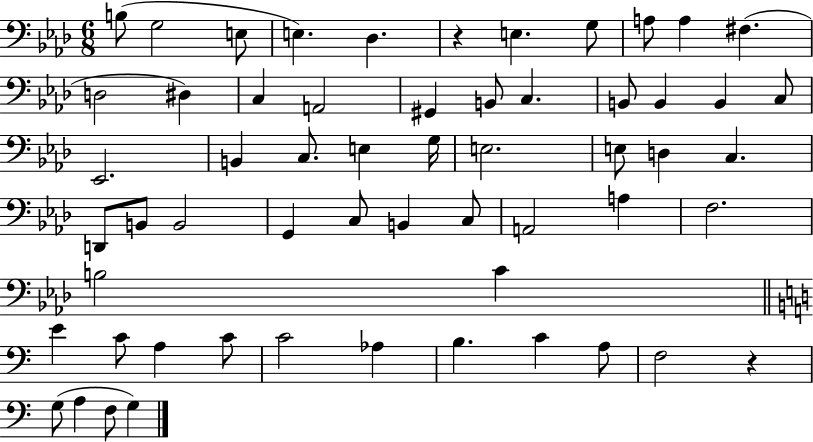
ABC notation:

X:1
T:
M:6/8
L:1/8
K:Ab clef=bass
(=B, G,4 =E, | =E,3) D,3 | z2 =E,3 G, | =A, =A,2 (^F,3 |
=D,4 ^D,2) | C,2 =A,,4 | ^G,,2 =B,, C,3 | =B,, =B,,2 =B,,2 C, |
E,,6 | =B,,2 C,3/2 =E,2 G,/2 | =E,6 | =E, =D,2 C,3 |
=D,, =B,, =B,,4 | G,,2 C, =B,,2 C, | =A,,4 =A,2 | F,6 |
=B,4 C2 ||
K:Am clef=bass
E2 C A,2 C | C4 _A,2 | B,3 C2 A, | F,4 z2 |
(G, A,2 F, G,2) |]